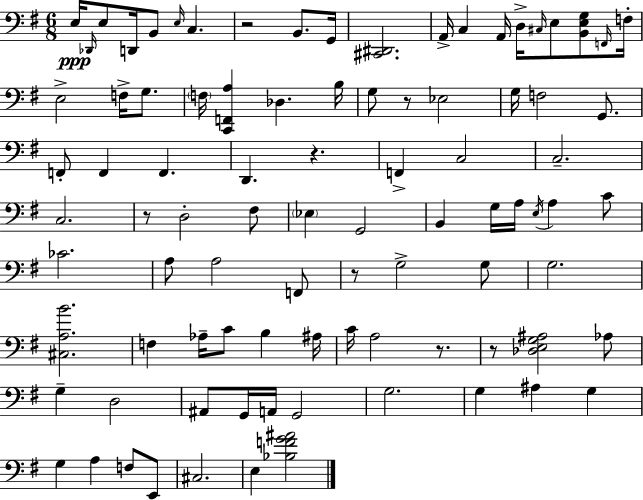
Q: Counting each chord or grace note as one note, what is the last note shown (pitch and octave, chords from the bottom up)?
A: [Bb3,F4,G4,A#4]